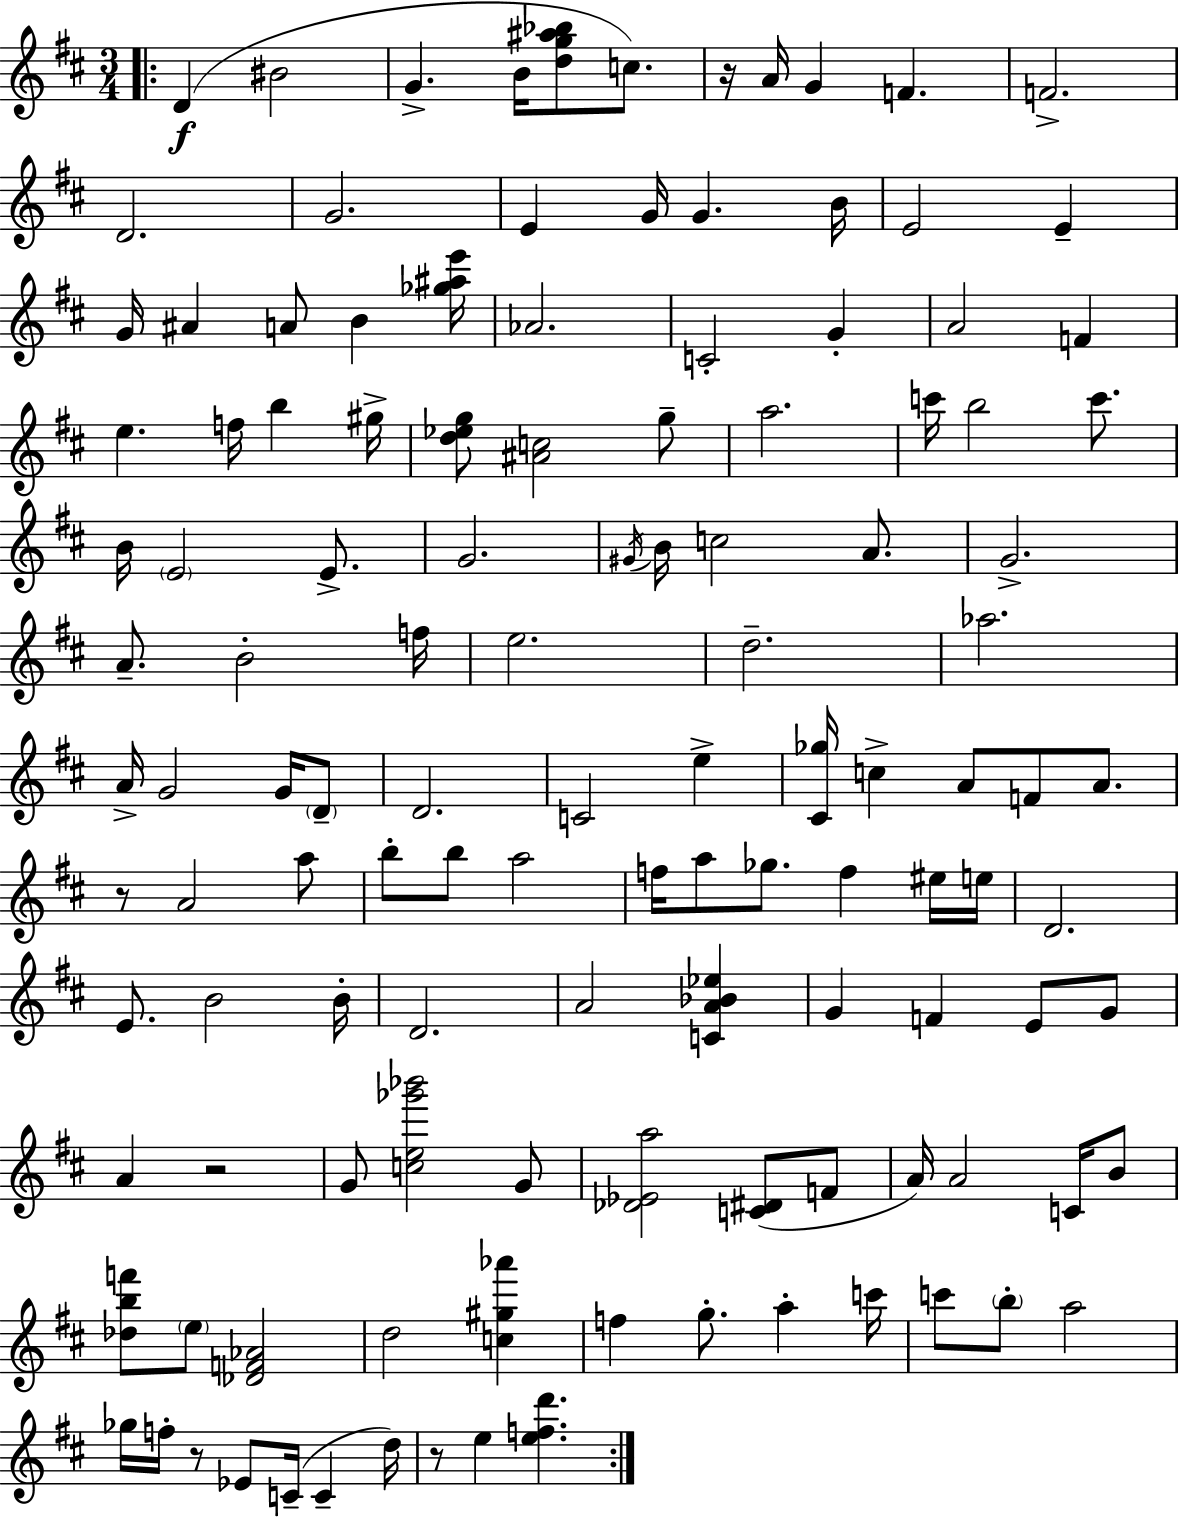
D4/q B#4/h G4/q. B4/s [D5,G5,A#5,Bb5]/e C5/e. R/s A4/s G4/q F4/q. F4/h. D4/h. G4/h. E4/q G4/s G4/q. B4/s E4/h E4/q G4/s A#4/q A4/e B4/q [Gb5,A#5,E6]/s Ab4/h. C4/h G4/q A4/h F4/q E5/q. F5/s B5/q G#5/s [D5,Eb5,G5]/e [A#4,C5]/h G5/e A5/h. C6/s B5/h C6/e. B4/s E4/h E4/e. G4/h. {G#4/s} B4/s C5/h A4/e. G4/h. A4/e. B4/h F5/s E5/h. D5/h. Ab5/h. A4/s G4/h G4/s D4/e D4/h. C4/h E5/q [C#4,Gb5]/s C5/q A4/e F4/e A4/e. R/e A4/h A5/e B5/e B5/e A5/h F5/s A5/e Gb5/e. F5/q E#5/s E5/s D4/h. E4/e. B4/h B4/s D4/h. A4/h [C4,A4,Bb4,Eb5]/q G4/q F4/q E4/e G4/e A4/q R/h G4/e [C5,E5,Gb6,Bb6]/h G4/e [Db4,Eb4,A5]/h [C4,D#4]/e F4/e A4/s A4/h C4/s B4/e [Db5,B5,F6]/e E5/e [Db4,F4,Ab4]/h D5/h [C5,G#5,Ab6]/q F5/q G5/e. A5/q C6/s C6/e B5/e A5/h Gb5/s F5/s R/e Eb4/e C4/s C4/q D5/s R/e E5/q [E5,F5,D6]/q.